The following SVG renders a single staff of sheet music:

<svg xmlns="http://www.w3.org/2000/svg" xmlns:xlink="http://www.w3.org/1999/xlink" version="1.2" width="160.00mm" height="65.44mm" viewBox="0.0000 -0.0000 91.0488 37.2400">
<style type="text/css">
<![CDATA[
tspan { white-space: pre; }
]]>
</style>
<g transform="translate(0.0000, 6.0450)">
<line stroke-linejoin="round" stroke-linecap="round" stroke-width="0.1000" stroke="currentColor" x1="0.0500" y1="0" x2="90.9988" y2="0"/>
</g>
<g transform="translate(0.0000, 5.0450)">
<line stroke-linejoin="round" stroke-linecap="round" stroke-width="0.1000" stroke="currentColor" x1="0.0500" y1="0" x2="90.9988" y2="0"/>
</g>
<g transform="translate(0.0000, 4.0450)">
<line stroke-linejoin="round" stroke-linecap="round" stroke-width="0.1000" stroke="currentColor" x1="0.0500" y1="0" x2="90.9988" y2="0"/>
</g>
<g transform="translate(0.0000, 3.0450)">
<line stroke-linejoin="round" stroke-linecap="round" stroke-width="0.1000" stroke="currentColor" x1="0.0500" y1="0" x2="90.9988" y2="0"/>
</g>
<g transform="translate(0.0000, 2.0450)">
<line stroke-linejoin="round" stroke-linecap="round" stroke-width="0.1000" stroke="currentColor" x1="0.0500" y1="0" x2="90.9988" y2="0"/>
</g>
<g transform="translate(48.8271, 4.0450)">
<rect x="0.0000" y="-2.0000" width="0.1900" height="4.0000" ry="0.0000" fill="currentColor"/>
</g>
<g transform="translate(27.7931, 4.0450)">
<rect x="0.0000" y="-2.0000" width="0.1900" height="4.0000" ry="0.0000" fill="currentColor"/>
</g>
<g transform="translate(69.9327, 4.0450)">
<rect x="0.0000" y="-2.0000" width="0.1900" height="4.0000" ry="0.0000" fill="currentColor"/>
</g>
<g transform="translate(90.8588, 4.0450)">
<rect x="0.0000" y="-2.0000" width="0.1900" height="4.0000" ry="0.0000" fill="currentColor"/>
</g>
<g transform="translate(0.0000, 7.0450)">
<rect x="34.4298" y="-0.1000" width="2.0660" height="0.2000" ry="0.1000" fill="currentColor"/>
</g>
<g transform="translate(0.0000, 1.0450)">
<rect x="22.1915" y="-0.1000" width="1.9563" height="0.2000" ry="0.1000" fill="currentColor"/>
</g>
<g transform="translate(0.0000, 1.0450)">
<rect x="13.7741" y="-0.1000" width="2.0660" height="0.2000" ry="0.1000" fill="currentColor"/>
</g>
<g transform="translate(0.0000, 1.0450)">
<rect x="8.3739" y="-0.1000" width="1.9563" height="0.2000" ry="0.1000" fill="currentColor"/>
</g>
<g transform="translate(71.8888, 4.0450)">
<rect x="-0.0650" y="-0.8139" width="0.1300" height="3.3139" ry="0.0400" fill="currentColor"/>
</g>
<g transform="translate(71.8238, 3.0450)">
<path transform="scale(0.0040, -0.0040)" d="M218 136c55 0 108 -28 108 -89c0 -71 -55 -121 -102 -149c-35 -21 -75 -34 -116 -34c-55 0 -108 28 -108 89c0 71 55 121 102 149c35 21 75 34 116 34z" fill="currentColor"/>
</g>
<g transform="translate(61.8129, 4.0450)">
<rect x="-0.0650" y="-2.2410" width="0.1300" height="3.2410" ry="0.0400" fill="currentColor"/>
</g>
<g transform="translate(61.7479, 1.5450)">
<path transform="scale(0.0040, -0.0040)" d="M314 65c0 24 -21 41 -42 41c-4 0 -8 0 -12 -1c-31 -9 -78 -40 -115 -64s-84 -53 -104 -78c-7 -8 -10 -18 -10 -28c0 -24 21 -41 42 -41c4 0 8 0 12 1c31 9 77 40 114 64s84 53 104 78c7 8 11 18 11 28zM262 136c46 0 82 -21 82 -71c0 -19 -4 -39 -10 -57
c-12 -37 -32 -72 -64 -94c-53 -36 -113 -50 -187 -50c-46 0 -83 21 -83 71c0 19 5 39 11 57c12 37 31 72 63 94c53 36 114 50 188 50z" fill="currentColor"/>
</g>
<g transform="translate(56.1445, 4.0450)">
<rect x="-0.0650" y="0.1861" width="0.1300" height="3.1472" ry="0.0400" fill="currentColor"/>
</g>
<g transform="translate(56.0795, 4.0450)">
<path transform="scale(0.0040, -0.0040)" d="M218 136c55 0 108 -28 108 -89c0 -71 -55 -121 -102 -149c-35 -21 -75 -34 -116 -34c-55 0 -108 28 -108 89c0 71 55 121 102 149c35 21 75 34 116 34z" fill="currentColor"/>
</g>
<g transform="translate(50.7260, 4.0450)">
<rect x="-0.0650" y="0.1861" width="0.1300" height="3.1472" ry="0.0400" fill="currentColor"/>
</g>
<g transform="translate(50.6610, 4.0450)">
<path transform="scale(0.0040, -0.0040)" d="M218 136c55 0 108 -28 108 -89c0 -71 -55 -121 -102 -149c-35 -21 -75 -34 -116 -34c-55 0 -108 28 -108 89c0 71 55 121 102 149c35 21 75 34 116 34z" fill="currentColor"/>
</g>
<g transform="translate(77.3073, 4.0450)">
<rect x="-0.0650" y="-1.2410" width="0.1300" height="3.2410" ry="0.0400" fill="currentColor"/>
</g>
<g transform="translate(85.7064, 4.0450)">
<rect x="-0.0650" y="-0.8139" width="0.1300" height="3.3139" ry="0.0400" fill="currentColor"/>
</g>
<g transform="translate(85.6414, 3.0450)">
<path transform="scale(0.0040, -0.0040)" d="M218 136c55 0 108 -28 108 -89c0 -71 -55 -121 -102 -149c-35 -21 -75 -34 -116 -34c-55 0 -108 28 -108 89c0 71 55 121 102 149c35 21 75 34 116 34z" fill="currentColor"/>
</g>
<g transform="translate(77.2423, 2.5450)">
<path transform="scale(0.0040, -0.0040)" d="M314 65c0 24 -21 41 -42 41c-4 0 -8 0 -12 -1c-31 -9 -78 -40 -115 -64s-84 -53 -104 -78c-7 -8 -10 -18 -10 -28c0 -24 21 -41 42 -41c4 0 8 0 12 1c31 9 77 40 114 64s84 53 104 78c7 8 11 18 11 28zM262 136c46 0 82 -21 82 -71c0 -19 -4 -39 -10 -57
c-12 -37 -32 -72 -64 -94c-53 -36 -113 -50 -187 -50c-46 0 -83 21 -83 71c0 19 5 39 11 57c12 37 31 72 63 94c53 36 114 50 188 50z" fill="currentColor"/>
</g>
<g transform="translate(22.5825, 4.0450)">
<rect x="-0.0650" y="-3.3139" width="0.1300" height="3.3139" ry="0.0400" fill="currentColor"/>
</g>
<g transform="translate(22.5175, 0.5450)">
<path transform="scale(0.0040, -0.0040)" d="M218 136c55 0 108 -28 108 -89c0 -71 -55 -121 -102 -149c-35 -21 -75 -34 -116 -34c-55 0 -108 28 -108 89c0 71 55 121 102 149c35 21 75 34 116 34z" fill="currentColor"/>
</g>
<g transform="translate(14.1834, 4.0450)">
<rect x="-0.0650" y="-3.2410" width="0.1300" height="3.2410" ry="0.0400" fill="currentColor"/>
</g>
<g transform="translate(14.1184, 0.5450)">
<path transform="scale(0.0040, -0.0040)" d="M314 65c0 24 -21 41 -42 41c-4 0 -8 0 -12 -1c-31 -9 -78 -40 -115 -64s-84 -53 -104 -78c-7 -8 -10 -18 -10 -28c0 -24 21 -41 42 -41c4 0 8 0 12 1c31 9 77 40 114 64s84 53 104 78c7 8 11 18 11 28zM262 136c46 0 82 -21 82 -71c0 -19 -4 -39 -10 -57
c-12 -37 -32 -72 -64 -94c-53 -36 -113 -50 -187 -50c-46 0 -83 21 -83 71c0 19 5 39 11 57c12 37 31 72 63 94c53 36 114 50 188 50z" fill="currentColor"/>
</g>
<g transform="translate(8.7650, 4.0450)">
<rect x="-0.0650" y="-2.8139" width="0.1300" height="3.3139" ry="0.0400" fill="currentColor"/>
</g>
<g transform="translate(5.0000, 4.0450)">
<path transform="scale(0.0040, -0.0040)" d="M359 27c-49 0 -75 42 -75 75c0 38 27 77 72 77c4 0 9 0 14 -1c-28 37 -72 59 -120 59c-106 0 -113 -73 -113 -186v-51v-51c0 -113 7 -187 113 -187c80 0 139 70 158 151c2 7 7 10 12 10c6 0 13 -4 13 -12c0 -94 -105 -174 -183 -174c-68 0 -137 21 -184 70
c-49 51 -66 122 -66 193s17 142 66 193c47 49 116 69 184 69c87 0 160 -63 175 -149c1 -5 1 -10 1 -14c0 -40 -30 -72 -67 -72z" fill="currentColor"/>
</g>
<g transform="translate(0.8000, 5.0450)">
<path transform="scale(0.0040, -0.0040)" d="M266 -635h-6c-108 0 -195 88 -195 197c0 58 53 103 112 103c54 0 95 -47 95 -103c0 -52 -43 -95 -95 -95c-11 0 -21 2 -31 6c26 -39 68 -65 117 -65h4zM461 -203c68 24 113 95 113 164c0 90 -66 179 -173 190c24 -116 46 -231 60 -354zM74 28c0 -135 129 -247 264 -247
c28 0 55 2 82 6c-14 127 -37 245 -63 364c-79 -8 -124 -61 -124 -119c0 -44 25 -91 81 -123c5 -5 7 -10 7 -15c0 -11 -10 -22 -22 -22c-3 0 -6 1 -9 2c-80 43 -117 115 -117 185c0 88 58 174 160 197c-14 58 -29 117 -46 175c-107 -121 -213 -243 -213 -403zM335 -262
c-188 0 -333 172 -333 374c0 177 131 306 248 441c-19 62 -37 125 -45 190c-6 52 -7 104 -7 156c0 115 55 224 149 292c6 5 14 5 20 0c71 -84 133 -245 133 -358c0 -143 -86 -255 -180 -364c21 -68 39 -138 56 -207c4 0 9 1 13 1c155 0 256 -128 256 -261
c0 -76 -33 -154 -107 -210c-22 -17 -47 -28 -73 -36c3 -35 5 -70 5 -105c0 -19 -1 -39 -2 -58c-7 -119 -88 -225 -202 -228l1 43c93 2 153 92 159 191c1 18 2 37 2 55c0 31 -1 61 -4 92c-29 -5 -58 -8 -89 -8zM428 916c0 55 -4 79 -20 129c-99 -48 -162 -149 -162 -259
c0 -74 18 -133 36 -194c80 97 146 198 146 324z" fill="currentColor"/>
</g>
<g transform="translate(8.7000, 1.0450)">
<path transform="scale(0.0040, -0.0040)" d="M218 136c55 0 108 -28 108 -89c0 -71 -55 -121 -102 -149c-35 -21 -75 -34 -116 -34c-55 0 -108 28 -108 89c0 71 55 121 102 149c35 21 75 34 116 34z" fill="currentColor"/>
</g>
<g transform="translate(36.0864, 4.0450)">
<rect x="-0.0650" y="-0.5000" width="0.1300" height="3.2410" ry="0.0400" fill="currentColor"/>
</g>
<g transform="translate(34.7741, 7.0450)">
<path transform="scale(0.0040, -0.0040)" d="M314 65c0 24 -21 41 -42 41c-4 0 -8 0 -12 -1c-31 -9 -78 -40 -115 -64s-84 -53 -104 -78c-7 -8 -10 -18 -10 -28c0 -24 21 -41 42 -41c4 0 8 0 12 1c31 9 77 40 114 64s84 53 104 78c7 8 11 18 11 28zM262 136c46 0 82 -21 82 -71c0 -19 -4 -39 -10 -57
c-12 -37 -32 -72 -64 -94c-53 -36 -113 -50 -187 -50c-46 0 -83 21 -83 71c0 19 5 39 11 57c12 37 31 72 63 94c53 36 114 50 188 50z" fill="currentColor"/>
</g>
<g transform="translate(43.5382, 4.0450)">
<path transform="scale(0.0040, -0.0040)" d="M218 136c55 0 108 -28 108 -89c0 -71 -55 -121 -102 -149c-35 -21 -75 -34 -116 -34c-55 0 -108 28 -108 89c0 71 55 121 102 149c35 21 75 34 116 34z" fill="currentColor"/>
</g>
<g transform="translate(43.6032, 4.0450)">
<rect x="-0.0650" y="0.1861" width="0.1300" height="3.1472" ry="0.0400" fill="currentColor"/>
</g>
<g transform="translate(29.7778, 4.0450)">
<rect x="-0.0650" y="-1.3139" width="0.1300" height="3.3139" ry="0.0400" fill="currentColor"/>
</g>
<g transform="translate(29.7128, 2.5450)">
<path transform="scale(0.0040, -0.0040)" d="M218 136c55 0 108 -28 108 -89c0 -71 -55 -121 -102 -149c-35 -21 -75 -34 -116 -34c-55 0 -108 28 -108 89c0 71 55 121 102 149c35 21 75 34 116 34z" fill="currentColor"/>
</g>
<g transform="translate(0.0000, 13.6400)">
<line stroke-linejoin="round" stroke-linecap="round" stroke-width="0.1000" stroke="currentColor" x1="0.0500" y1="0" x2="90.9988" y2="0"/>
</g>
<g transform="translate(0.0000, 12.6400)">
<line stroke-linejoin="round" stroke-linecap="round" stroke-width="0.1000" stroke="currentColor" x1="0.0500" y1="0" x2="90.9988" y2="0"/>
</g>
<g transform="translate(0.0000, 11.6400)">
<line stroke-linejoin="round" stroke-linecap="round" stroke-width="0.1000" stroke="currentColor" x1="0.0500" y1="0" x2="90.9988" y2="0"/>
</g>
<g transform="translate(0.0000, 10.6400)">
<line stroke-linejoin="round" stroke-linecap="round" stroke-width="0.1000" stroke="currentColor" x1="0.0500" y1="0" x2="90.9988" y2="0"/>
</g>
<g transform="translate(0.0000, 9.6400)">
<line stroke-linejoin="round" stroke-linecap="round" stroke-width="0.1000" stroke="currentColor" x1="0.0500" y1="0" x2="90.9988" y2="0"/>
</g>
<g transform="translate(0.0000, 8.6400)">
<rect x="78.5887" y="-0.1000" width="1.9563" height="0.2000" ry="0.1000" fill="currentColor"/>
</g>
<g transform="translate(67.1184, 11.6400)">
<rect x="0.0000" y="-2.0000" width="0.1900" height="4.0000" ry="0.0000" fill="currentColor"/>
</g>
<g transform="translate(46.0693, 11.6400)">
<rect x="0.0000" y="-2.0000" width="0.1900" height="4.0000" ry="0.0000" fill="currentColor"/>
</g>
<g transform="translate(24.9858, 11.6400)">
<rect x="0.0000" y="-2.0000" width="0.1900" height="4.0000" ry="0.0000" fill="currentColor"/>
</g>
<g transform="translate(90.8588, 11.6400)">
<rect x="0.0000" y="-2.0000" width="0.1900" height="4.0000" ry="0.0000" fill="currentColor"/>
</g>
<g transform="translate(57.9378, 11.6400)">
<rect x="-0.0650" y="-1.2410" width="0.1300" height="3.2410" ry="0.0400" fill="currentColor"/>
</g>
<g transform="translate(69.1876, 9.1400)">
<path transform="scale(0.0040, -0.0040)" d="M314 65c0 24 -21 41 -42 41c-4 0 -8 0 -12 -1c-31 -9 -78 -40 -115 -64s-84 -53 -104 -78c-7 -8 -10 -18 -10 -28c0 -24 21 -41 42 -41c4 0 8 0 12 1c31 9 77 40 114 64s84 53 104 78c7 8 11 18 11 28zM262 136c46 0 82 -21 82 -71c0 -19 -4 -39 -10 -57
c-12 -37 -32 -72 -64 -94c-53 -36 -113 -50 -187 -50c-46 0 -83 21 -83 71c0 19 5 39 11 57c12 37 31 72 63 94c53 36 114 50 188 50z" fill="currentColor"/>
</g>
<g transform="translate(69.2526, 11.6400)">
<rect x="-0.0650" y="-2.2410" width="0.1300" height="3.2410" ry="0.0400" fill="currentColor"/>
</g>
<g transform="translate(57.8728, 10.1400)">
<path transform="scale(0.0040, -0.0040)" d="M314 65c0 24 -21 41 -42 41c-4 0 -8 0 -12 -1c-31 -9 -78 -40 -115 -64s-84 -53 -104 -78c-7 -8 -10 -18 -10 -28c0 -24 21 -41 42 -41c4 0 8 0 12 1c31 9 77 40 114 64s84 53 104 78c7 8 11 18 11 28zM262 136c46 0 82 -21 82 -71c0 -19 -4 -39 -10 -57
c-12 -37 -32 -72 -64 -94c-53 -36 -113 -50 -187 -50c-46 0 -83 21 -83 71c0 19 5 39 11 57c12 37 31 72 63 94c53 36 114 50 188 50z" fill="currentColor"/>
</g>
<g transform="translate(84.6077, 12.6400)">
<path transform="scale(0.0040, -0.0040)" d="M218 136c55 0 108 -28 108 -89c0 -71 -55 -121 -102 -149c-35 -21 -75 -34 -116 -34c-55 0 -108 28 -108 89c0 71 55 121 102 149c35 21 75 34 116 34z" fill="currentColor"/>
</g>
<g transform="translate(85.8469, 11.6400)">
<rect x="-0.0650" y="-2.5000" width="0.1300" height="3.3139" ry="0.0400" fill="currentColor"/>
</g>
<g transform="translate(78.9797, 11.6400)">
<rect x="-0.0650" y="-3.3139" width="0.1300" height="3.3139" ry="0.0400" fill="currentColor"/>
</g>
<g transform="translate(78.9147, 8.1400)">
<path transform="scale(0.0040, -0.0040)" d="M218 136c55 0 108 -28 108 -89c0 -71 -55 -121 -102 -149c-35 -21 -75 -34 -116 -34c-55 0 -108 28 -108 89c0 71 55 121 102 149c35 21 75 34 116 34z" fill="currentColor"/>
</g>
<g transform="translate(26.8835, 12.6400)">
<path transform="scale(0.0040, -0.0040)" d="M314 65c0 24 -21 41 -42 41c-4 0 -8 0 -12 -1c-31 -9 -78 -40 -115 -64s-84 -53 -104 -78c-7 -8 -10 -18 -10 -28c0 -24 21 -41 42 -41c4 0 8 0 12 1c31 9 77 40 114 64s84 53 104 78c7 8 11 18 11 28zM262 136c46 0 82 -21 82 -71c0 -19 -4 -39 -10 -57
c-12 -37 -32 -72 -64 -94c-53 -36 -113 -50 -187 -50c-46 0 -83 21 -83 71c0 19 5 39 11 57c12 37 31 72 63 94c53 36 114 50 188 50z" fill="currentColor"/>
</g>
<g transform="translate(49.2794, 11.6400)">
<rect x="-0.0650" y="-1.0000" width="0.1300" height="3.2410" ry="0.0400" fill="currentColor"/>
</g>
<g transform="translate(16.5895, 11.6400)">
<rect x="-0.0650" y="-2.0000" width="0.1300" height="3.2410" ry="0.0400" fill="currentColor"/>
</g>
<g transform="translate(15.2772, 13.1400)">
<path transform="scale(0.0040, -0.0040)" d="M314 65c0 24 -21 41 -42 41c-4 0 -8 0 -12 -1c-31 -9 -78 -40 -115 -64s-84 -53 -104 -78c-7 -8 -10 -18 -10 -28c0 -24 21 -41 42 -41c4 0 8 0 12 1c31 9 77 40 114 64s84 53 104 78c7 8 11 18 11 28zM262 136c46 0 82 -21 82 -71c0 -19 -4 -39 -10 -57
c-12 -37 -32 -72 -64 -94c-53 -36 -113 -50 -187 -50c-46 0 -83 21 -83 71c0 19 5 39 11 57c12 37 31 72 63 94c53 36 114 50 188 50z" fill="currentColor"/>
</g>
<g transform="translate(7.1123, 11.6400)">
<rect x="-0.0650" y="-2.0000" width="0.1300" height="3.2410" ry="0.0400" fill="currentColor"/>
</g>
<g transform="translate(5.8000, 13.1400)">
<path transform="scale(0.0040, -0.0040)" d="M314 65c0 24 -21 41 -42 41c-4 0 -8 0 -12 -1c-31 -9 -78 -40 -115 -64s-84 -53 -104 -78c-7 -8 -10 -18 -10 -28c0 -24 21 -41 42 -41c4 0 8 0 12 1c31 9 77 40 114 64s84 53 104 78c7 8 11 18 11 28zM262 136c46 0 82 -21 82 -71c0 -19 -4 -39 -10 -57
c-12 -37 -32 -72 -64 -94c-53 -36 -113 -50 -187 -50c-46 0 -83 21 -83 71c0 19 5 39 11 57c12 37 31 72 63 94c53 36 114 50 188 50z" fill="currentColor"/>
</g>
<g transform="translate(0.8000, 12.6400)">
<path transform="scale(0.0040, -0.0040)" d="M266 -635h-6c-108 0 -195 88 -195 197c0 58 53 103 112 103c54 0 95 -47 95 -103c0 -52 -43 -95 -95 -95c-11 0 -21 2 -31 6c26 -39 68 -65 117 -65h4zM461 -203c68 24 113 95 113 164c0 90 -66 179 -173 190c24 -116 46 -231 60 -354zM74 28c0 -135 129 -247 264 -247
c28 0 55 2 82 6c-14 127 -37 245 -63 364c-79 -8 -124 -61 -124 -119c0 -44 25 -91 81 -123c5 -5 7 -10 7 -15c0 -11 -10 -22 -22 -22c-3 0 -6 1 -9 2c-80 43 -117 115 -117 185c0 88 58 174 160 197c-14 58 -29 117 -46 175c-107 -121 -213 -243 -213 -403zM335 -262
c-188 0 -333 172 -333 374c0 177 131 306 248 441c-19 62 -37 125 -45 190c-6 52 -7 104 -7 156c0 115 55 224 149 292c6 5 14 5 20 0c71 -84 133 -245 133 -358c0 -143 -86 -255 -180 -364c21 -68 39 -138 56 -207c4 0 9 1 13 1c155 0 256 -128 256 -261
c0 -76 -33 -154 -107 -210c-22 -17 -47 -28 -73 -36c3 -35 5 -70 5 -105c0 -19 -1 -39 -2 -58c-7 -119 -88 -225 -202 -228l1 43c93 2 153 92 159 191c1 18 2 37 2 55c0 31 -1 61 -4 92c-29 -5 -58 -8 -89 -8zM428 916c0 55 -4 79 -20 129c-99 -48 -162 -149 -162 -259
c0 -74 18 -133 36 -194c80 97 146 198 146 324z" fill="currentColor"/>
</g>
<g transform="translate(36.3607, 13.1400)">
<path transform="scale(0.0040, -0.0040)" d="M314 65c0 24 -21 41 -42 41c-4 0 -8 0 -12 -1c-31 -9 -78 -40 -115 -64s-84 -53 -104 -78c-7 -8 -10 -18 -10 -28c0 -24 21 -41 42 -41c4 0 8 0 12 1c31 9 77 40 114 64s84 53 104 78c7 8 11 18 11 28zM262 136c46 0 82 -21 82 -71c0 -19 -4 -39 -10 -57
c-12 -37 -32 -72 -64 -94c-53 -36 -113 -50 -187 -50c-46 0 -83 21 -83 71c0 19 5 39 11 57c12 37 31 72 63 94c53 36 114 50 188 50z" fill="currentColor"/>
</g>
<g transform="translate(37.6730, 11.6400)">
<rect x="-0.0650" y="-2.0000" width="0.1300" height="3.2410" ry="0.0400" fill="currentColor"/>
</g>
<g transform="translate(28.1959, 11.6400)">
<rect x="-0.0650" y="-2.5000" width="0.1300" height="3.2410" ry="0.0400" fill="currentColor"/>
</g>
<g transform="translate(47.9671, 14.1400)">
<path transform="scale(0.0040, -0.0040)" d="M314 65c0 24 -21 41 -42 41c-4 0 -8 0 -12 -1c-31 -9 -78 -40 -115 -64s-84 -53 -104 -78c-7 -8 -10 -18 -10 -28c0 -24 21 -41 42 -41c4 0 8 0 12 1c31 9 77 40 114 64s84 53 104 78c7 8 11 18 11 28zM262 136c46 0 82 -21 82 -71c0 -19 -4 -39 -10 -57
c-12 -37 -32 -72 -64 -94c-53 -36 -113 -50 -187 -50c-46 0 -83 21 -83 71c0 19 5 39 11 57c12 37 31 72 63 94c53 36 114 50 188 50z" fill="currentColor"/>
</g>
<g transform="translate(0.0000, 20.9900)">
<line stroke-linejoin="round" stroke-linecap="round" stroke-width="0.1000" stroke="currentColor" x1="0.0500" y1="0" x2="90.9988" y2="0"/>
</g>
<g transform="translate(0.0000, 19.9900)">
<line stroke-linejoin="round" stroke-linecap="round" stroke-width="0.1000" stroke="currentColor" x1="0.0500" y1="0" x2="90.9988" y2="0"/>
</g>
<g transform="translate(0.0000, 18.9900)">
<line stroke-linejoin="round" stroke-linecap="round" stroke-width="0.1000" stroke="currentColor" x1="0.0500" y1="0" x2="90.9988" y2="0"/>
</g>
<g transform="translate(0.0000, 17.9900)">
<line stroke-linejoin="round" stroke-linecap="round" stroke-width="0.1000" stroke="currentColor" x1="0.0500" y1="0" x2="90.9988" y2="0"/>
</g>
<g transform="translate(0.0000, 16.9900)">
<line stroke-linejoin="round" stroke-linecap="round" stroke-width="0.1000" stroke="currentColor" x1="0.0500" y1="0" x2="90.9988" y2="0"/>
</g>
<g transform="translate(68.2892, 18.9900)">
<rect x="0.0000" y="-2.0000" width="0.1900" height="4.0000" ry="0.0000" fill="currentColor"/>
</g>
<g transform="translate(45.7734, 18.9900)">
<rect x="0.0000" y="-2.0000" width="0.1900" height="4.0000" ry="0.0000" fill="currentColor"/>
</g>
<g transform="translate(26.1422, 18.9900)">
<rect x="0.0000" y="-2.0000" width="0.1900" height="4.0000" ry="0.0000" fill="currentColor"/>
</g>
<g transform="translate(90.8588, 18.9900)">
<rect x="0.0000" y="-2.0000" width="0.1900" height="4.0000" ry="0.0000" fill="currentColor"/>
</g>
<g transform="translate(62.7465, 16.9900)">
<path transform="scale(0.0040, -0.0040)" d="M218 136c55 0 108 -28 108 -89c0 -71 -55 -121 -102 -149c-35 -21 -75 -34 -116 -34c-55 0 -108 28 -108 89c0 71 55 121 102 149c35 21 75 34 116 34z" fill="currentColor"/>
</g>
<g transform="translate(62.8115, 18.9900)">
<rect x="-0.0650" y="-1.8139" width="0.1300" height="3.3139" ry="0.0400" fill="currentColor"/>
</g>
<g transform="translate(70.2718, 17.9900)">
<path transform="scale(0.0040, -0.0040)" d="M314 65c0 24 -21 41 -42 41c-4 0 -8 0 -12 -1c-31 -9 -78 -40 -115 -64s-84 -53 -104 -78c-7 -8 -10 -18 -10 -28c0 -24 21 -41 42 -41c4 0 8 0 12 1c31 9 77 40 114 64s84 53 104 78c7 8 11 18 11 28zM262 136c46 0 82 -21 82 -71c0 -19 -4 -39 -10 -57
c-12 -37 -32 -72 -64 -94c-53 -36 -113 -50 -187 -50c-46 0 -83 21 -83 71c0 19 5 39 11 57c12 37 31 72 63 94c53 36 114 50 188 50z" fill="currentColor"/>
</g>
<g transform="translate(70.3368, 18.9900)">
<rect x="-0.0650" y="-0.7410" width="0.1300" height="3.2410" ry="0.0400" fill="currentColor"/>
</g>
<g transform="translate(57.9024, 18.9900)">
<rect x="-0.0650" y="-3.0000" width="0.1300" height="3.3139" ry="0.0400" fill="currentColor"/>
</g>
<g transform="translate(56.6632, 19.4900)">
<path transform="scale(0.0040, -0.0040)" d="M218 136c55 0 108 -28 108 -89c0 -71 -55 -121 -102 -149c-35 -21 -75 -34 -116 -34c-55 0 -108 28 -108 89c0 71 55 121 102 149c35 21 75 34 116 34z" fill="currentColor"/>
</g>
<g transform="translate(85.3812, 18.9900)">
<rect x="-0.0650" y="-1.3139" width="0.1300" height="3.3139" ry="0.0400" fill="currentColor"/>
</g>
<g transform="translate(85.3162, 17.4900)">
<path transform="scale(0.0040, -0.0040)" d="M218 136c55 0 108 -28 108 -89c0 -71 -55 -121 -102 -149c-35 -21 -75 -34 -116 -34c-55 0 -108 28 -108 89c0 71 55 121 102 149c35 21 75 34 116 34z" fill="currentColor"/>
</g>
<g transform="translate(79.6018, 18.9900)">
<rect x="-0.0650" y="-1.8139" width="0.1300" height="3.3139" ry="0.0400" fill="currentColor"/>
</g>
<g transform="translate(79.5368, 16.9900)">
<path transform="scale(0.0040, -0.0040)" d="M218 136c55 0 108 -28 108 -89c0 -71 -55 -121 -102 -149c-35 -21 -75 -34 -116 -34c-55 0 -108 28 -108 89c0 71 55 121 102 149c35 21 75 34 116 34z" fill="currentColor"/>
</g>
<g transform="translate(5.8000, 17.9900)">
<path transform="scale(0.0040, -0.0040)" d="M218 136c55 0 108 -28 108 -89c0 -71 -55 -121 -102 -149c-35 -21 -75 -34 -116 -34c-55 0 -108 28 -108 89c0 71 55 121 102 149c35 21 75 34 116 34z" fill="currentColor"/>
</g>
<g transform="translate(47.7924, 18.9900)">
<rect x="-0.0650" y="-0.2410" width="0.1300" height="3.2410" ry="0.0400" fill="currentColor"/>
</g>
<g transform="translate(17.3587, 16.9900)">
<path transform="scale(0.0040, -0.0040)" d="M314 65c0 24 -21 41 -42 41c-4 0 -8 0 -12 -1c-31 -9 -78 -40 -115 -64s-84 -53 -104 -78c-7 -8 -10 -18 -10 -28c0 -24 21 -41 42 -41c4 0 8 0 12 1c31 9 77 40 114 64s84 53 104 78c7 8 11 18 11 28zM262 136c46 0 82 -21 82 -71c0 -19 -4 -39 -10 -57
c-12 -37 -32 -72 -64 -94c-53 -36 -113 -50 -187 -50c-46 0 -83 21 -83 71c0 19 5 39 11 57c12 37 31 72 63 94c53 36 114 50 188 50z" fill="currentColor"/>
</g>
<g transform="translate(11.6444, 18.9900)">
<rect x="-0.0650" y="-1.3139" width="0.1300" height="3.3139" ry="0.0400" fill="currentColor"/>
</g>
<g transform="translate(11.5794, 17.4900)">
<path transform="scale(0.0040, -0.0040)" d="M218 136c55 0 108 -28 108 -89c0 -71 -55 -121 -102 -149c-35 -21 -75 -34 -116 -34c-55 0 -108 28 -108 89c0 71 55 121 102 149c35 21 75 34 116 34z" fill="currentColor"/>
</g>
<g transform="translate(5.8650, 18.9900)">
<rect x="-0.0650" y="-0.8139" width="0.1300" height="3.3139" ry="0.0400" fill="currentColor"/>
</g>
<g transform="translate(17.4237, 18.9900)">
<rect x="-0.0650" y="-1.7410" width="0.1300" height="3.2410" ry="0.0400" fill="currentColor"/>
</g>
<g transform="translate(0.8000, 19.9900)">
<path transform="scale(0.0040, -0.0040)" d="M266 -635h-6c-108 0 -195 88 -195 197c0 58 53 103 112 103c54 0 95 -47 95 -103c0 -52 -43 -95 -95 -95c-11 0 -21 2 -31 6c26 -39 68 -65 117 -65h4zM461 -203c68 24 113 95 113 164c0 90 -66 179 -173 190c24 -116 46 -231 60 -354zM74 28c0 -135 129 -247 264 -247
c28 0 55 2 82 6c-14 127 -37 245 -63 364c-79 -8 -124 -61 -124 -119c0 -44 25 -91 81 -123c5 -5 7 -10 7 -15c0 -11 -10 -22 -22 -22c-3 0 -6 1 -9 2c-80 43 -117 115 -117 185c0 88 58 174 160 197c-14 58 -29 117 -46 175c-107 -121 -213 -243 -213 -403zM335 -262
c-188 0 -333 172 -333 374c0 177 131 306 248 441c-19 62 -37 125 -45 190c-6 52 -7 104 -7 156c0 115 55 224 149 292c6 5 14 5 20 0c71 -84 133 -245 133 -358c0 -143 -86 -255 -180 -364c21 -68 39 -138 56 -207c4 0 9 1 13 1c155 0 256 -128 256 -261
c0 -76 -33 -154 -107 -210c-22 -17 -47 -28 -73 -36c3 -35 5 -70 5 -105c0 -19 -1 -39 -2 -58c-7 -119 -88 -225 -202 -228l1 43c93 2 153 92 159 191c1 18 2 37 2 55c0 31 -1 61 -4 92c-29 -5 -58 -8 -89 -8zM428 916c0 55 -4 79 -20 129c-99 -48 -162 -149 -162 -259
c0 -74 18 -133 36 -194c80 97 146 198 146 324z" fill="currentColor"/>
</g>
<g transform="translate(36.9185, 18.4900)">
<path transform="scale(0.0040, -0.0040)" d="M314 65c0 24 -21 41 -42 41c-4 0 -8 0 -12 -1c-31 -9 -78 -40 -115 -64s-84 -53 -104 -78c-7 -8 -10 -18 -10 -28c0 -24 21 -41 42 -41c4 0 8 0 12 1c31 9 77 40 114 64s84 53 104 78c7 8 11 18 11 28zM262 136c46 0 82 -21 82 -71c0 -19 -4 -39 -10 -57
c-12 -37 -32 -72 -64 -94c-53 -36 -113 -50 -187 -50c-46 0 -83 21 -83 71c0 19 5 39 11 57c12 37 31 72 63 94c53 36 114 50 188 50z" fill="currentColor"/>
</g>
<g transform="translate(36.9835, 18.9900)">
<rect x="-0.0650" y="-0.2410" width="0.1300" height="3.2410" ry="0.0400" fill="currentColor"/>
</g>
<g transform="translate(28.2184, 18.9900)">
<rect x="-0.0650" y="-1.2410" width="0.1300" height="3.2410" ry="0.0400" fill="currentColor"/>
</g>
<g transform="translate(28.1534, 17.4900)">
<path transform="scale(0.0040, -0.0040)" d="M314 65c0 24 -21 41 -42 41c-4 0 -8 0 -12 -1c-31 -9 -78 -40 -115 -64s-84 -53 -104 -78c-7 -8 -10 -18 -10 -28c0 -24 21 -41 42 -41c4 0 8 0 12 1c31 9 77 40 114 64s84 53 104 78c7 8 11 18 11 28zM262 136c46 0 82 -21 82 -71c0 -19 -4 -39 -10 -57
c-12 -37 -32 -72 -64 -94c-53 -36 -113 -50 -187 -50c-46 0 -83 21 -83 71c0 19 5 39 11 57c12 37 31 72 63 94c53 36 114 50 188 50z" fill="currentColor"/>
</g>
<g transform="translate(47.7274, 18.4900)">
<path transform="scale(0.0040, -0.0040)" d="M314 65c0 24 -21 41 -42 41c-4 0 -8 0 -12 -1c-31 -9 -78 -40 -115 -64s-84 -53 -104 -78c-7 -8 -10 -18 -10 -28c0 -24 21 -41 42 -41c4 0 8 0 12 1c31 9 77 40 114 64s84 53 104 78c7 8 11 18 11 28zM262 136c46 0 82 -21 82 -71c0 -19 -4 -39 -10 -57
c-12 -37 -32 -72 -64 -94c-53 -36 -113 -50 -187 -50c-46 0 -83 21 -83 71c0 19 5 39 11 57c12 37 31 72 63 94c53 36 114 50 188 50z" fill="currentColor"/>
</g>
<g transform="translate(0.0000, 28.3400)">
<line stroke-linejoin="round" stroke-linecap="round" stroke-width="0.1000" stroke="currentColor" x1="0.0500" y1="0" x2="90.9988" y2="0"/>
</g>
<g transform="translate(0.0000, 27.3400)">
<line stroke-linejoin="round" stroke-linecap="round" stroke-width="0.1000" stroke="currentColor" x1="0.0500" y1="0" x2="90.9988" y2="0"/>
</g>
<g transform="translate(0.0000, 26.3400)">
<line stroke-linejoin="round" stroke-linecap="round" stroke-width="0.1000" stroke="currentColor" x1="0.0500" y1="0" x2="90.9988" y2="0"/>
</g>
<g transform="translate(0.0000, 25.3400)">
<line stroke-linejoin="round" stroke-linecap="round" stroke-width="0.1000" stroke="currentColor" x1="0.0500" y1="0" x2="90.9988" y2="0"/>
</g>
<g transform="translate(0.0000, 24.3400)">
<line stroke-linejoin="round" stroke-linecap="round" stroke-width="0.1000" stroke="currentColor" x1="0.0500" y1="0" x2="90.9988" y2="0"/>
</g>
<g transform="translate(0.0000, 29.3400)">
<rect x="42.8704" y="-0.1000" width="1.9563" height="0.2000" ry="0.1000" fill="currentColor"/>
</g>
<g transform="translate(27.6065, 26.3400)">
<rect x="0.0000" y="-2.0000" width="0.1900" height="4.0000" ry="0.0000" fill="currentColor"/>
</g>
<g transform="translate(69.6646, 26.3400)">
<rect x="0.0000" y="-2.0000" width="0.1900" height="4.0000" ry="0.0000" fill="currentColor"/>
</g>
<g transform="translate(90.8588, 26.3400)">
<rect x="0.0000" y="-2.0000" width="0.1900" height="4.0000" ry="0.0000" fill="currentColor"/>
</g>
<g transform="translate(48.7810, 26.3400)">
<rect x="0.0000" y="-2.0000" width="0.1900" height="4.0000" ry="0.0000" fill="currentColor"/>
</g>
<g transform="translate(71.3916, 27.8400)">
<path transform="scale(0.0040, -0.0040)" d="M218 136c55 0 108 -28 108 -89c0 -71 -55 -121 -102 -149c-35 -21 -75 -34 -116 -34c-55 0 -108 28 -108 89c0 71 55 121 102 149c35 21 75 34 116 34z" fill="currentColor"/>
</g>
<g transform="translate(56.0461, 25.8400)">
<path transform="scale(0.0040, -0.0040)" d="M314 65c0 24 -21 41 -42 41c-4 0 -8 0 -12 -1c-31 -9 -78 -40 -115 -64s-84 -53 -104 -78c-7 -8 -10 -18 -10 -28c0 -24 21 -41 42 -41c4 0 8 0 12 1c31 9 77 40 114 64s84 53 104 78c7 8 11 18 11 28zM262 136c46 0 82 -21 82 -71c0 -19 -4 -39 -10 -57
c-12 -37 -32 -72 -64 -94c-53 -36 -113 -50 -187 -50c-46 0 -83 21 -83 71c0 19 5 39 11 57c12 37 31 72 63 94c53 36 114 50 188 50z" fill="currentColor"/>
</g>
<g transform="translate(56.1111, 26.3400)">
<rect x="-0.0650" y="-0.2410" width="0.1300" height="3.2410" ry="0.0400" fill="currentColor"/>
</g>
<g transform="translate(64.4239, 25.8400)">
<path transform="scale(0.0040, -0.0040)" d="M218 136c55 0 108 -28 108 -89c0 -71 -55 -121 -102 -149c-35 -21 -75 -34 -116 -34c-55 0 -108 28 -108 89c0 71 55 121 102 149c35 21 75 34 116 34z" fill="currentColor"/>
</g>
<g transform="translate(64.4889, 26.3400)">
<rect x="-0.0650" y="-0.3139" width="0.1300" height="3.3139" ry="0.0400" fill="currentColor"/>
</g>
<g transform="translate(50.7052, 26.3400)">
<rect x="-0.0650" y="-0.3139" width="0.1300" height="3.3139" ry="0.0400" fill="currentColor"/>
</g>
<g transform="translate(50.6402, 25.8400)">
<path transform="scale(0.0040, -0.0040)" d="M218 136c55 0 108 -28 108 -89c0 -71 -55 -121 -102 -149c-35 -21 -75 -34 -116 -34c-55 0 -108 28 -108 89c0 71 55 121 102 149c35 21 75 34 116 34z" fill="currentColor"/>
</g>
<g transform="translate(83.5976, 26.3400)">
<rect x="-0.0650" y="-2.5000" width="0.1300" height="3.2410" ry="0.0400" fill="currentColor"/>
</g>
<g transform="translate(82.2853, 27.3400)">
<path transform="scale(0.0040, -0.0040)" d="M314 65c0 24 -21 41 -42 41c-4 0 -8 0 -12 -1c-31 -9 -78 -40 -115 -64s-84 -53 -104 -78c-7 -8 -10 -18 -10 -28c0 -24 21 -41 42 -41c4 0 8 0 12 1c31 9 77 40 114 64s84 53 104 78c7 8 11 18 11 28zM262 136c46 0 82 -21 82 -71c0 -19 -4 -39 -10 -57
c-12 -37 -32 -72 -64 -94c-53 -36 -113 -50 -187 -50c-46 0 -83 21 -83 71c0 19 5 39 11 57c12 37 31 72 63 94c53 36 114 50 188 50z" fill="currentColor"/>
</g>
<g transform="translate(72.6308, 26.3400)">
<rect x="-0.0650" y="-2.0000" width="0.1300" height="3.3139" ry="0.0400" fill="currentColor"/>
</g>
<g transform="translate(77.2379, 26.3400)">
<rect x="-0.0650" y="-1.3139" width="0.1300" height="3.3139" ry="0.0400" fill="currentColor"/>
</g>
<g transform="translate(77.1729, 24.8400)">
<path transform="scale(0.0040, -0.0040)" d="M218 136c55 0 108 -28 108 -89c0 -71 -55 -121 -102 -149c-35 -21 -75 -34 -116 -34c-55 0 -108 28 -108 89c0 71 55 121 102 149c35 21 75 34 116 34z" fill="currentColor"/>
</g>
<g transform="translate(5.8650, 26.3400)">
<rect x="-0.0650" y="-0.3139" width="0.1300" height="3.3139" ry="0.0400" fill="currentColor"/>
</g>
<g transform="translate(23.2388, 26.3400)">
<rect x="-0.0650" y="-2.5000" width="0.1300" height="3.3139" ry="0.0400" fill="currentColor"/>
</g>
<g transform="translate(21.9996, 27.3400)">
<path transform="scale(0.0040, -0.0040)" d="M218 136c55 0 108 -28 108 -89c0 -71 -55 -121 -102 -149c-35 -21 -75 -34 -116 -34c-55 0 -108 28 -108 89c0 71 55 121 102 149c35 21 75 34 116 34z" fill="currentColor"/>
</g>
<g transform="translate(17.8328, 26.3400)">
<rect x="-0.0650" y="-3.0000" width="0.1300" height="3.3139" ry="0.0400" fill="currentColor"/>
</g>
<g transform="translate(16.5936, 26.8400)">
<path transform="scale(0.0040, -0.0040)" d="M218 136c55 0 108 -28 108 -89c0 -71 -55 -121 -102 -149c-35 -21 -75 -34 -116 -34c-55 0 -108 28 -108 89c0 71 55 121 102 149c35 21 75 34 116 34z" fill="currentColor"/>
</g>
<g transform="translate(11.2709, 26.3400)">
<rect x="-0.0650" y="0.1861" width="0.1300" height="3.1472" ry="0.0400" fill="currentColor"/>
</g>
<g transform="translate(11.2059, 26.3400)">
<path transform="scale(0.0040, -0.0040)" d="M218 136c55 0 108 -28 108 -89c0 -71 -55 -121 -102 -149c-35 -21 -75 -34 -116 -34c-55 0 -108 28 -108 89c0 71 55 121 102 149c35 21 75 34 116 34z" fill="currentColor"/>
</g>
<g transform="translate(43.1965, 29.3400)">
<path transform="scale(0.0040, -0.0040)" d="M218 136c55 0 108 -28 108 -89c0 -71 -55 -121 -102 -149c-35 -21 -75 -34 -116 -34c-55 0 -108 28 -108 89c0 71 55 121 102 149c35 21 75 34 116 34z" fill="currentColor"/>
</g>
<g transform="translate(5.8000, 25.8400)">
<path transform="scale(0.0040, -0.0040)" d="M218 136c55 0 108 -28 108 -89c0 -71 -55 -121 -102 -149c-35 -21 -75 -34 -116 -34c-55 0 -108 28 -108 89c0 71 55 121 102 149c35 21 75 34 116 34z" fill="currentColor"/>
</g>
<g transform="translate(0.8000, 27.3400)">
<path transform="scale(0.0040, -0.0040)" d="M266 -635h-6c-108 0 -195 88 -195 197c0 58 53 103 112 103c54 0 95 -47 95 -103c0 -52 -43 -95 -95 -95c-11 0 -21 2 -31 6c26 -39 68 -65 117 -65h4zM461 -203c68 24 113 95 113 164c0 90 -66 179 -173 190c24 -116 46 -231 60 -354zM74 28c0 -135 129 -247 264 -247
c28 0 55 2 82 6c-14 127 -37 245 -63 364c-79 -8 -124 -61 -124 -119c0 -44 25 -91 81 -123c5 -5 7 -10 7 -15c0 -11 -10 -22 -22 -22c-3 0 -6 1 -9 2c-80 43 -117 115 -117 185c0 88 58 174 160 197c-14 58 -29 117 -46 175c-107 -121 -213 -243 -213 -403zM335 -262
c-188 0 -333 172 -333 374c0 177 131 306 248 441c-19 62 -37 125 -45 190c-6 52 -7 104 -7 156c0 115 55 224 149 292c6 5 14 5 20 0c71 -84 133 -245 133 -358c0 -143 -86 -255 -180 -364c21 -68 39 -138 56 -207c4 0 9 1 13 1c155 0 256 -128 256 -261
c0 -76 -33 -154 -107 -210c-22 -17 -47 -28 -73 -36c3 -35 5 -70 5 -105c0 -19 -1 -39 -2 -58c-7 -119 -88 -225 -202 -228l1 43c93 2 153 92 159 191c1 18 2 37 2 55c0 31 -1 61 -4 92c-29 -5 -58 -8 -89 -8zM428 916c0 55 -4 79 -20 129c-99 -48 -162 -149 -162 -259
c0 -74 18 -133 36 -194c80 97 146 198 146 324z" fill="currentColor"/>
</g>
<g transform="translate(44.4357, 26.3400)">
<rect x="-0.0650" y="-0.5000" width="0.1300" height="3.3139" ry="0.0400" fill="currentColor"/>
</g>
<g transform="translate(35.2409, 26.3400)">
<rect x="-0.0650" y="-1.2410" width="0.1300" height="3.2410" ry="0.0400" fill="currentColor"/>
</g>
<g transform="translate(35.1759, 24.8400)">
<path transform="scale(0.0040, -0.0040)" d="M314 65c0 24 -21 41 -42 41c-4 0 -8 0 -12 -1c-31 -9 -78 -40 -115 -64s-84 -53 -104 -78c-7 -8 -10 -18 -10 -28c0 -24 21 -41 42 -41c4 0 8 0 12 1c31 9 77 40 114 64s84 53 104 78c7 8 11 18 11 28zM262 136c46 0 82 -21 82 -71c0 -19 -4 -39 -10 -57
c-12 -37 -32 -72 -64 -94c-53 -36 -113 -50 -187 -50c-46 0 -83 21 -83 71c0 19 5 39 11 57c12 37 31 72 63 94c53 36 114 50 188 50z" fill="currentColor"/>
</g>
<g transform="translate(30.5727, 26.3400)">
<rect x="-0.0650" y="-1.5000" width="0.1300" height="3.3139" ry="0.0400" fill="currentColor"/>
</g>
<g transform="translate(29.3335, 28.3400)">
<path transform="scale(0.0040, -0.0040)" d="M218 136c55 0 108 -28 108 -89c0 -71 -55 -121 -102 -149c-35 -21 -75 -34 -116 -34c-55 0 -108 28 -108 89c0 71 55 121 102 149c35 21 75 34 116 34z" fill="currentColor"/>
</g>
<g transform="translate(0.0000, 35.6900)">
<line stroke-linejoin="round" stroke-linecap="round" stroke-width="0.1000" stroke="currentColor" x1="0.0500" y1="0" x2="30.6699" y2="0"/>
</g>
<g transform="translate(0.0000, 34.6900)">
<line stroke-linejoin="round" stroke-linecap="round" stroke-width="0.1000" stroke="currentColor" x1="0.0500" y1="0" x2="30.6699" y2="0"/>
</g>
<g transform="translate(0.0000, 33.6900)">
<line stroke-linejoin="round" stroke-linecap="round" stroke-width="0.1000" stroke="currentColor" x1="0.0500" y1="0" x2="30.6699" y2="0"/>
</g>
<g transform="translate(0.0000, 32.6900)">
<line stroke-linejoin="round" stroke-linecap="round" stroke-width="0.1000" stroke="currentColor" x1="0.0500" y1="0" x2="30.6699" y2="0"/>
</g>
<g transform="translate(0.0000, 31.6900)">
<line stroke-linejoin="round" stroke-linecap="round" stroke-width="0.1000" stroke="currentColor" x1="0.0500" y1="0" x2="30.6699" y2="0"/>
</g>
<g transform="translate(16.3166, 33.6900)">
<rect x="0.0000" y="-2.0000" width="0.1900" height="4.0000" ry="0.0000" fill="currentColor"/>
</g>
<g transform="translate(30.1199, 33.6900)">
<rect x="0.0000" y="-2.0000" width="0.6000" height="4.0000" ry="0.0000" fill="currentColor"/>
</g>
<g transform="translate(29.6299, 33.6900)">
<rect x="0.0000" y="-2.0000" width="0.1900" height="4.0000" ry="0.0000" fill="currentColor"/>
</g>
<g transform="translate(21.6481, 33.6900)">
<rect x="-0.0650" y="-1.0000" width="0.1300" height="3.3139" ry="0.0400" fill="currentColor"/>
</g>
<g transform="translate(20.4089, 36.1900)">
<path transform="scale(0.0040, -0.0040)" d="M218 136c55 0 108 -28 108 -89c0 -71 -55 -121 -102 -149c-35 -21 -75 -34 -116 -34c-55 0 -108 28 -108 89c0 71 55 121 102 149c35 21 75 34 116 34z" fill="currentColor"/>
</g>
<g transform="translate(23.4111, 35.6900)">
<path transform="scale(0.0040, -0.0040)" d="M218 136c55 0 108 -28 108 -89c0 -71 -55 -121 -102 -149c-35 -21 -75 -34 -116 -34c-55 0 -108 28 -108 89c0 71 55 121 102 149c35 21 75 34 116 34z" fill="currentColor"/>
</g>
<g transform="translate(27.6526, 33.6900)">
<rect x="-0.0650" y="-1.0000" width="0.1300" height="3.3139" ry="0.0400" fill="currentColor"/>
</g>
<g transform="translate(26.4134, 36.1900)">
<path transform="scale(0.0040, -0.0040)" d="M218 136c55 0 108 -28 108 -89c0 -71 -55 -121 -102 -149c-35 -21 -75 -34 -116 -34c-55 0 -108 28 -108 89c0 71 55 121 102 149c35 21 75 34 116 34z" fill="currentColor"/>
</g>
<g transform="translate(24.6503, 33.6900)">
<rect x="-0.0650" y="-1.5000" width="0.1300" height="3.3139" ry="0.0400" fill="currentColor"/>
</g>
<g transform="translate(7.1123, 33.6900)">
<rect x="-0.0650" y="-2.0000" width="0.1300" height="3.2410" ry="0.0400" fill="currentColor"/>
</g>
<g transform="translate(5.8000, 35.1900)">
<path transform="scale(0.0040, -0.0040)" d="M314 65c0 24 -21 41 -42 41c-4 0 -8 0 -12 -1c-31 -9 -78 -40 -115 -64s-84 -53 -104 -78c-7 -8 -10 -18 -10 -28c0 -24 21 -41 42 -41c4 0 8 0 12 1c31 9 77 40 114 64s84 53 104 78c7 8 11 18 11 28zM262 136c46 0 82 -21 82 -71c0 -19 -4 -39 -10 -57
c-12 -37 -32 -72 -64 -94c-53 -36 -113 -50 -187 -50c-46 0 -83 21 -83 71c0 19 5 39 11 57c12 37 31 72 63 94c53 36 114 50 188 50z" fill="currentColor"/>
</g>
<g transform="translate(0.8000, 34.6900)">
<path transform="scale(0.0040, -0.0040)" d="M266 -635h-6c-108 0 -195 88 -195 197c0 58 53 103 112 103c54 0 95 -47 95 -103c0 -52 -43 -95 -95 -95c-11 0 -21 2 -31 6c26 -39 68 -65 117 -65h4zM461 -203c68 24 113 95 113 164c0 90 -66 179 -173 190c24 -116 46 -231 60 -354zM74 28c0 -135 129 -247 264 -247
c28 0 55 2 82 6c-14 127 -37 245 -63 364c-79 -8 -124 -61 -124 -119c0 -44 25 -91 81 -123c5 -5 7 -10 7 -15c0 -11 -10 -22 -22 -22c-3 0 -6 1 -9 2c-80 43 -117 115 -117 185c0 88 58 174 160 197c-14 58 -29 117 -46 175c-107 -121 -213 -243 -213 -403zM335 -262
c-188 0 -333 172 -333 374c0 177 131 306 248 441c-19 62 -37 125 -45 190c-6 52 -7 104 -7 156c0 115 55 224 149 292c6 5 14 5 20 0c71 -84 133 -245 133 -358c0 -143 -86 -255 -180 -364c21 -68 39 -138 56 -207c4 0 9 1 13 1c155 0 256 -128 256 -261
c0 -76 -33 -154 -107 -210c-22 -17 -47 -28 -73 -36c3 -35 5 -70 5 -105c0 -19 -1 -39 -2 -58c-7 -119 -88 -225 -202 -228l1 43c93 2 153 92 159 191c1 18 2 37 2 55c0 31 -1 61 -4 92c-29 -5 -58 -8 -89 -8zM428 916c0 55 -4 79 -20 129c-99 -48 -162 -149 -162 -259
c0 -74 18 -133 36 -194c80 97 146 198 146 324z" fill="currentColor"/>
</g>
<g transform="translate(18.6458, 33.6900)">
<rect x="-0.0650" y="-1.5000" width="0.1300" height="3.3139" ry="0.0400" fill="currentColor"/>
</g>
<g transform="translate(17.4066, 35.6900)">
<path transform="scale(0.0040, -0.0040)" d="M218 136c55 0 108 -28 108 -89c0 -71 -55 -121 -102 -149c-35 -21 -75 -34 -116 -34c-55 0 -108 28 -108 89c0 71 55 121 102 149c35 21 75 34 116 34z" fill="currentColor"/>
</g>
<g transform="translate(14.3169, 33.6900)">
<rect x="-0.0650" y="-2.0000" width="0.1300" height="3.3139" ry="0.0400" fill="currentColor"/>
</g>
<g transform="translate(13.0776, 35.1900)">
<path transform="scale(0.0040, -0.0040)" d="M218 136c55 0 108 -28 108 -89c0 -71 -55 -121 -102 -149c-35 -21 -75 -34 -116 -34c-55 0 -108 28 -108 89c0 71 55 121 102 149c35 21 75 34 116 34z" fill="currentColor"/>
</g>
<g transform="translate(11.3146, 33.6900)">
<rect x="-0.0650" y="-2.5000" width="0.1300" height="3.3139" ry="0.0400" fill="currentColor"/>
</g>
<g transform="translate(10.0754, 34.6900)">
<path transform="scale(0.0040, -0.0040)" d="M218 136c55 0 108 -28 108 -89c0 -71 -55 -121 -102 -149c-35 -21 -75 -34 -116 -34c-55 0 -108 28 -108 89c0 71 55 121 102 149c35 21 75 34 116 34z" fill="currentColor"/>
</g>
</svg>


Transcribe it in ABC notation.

X:1
T:
M:C
L:1/8
K:C
a2 b4 b2 | e2 C4 B2 | B2 B2 g4 | d2 e4 d2 |
F4 F4 | G4 F4 | D4 e4 | g4 b2 G2 |
d2 e2 f4 | e4 c4 | c4 A2 f2 | d4 f2 e2 |
c2 B2 A2 G2 | E2 e4 C2 | c2 c4 c2 | F2 e2 G4 |
F4 G2 F2 | E2 D2 E2 D2 |]